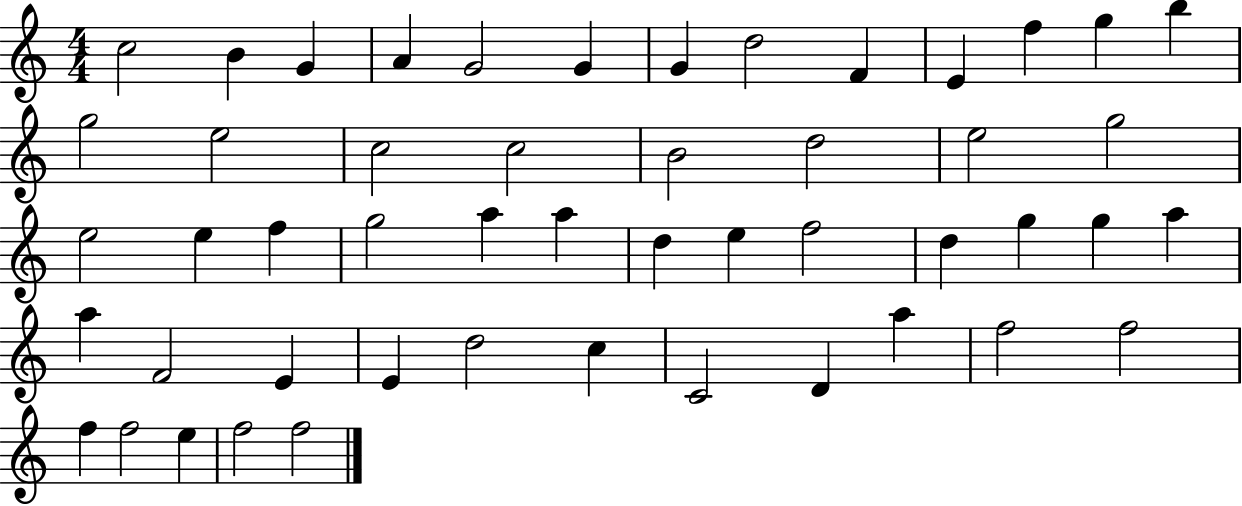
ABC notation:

X:1
T:
M:4/4
L:1/8
K:C
c4 B2 G2 | A2 G4 G2 | G2 d4 F2 | E2 f2 g2 b2 |
g4 e4 | c4 c4 | B4 d4 | e4 g4 |
e4 e2 f2 | g4 a2 a2 | d2 e2 f4 | d2 g2 g2 a2 |
a2 F4 E2 | E2 d4 c2 | C4 D2 a2 | f4 f4 |
f2 f4 e2 | f4 f4 |]